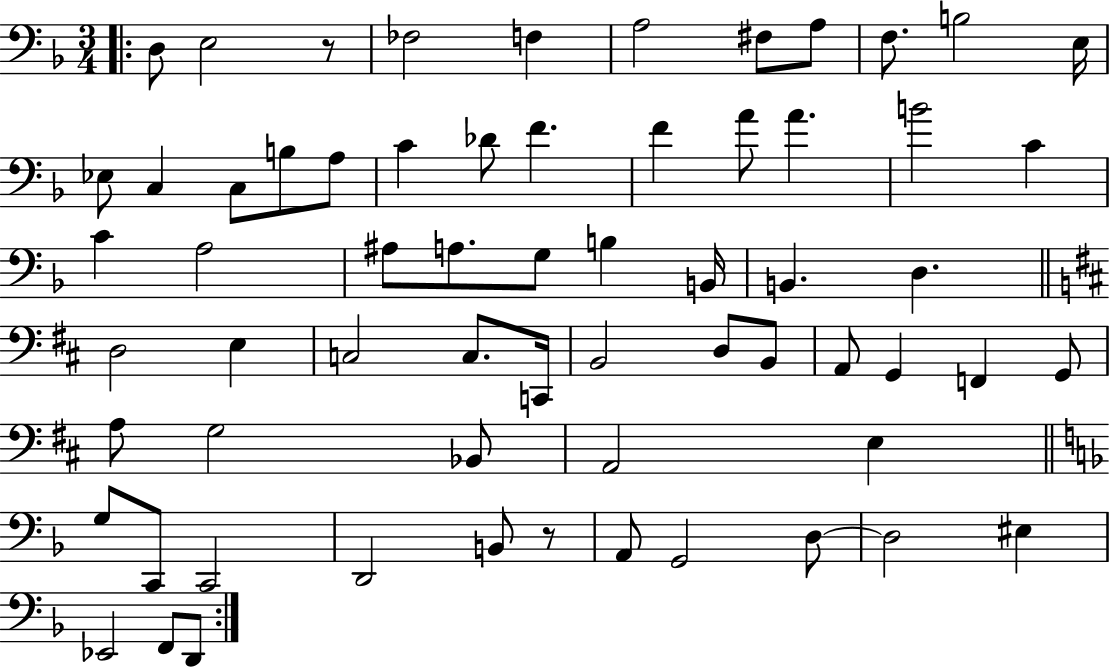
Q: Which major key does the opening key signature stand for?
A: F major